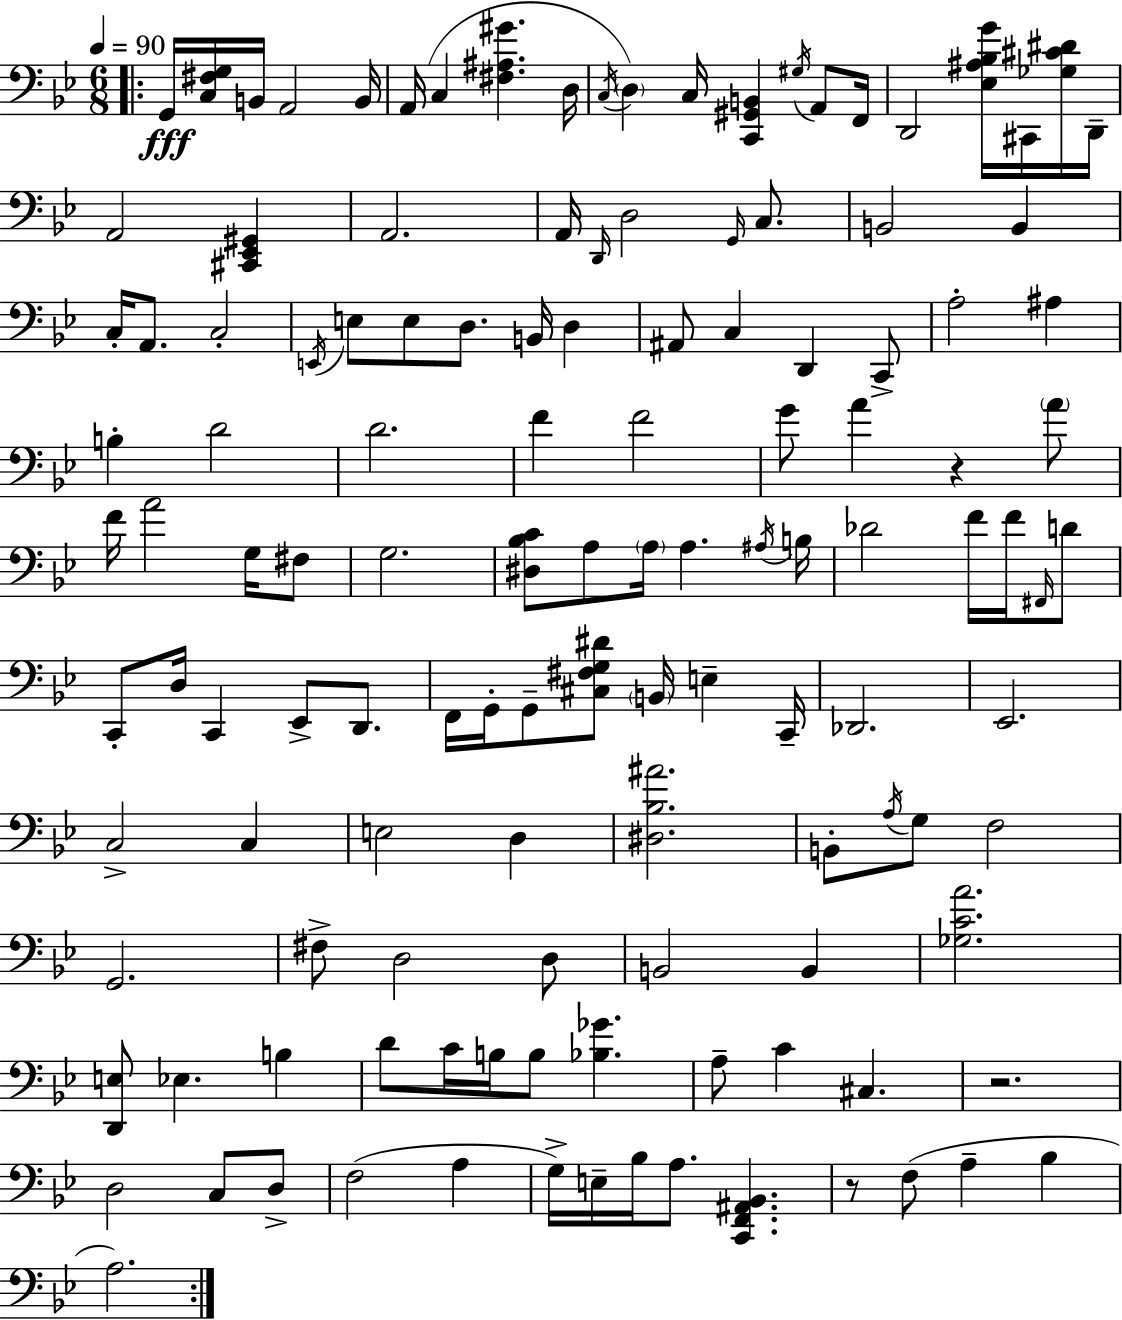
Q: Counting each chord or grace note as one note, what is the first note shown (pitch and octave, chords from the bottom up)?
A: G2